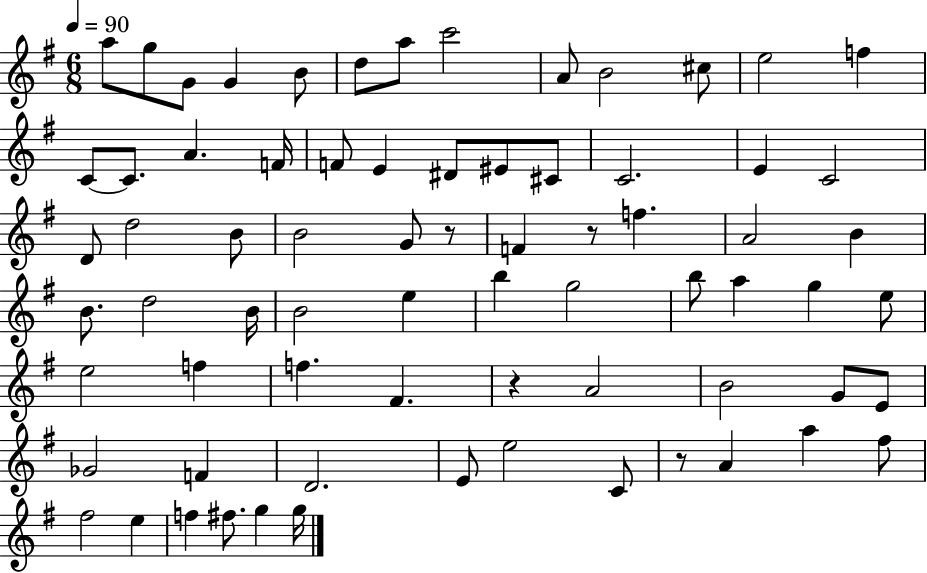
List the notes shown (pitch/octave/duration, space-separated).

A5/e G5/e G4/e G4/q B4/e D5/e A5/e C6/h A4/e B4/h C#5/e E5/h F5/q C4/e C4/e. A4/q. F4/s F4/e E4/q D#4/e E#4/e C#4/e C4/h. E4/q C4/h D4/e D5/h B4/e B4/h G4/e R/e F4/q R/e F5/q. A4/h B4/q B4/e. D5/h B4/s B4/h E5/q B5/q G5/h B5/e A5/q G5/q E5/e E5/h F5/q F5/q. F#4/q. R/q A4/h B4/h G4/e E4/e Gb4/h F4/q D4/h. E4/e E5/h C4/e R/e A4/q A5/q F#5/e F#5/h E5/q F5/q F#5/e. G5/q G5/s